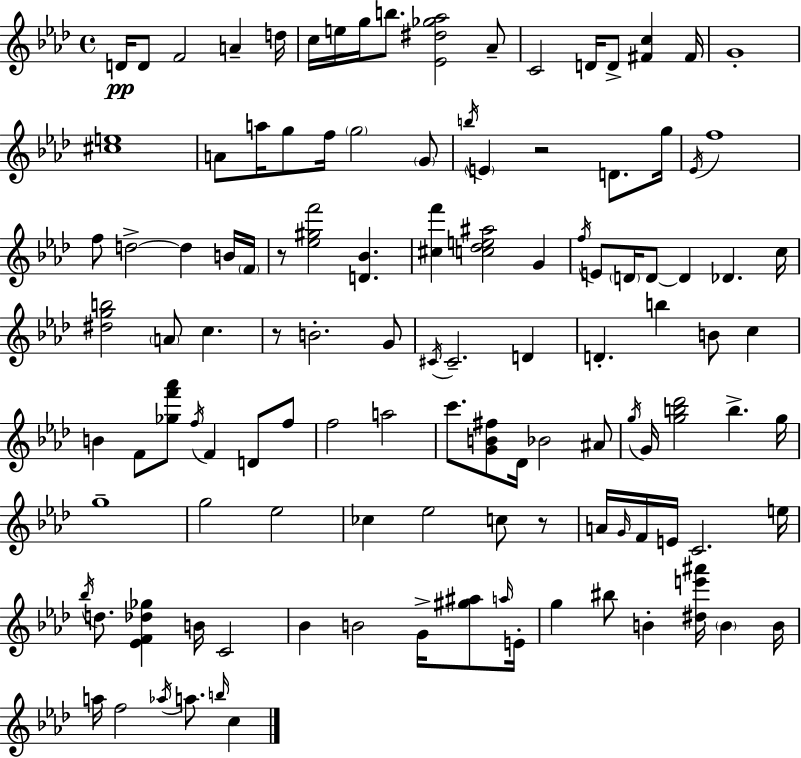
{
  \clef treble
  \time 4/4
  \defaultTimeSignature
  \key aes \major
  d'16\pp d'8 f'2 a'4-- d''16 | c''16 e''16 g''16 b''8. <ees' dis'' ges'' aes''>2 aes'8-- | c'2 d'16 d'8-> <fis' c''>4 fis'16 | g'1-. | \break <cis'' e''>1 | a'8 a''16 g''8 f''16 \parenthesize g''2 \parenthesize g'8 | \acciaccatura { b''16 } \parenthesize e'4 r2 d'8. g''16 | \acciaccatura { ees'16 } f''1 | \break f''8 d''2->~ d''4 b'16 \parenthesize f'16 | r8 <ees'' gis'' f'''>2 <d' bes'>4. | <cis'' f'''>4 <c'' des'' e'' ais''>2 g'4 | \acciaccatura { f''16 } e'8 \parenthesize d'16 d'8~ d'4 des'4. c''16 | \break <dis'' g'' b''>2 \parenthesize a'8 c''4. | r8 b'2.-. g'8 | \acciaccatura { cis'16 } cis'2.-- d'4 | d'4.-. b''4 b'8 c''4 | \break b'4 f'8 <ges'' f''' aes'''>8 \acciaccatura { f''16 } f'4 d'8 f''8 | f''2 a''2 | c'''8. <g' b' fis''>8 des'16 bes'2 ais'8 | \acciaccatura { g''16 } g'16 <g'' b'' des'''>2 b''4.-> g''16 | \break g''1-- | g''2 ees''2 | ces''4 ees''2 c''8 r8 | a'16 \grace { g'16 } f'16 e'16 c'2. e''16 | \break \acciaccatura { bes''16 } d''8. <ees' f' des'' ges''>4 b'16 c'2 | bes'4 b'2 g'16-> <gis'' ais''>8 \grace { a''16 } e'16-. | g''4 bis''8 b'4-. <dis'' e''' ais'''>16 \parenthesize b'4 b'16 | a''16 f''2 \acciaccatura { aes''16 } a''8. \grace { b''16 } c''4 | \break \bar "|."
}